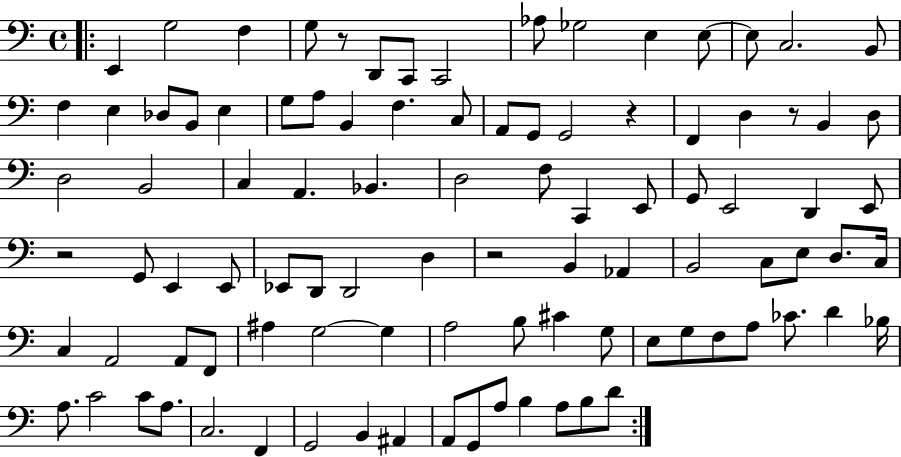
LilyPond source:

{
  \clef bass
  \time 4/4
  \defaultTimeSignature
  \key c \major
  \repeat volta 2 { \bar ".|:" e,4 g2 f4 | g8 r8 d,8 c,8 c,2 | aes8 ges2 e4 e8~ | e8 c2. b,8 | \break f4 e4 des8 b,8 e4 | g8 a8 b,4 f4. c8 | a,8 g,8 g,2 r4 | f,4 d4 r8 b,4 d8 | \break d2 b,2 | c4 a,4. bes,4. | d2 f8 c,4 e,8 | g,8 e,2 d,4 e,8 | \break r2 g,8 e,4 e,8 | ees,8 d,8 d,2 d4 | r2 b,4 aes,4 | b,2 c8 e8 d8. c16 | \break c4 a,2 a,8 f,8 | ais4 g2~ g4 | a2 b8 cis'4 g8 | e8 g8 f8 a8 ces'8. d'4 bes16 | \break a8. c'2 c'8 a8. | c2. f,4 | g,2 b,4 ais,4 | a,8 g,8 a8 b4 a8 b8 d'8 | \break }
}